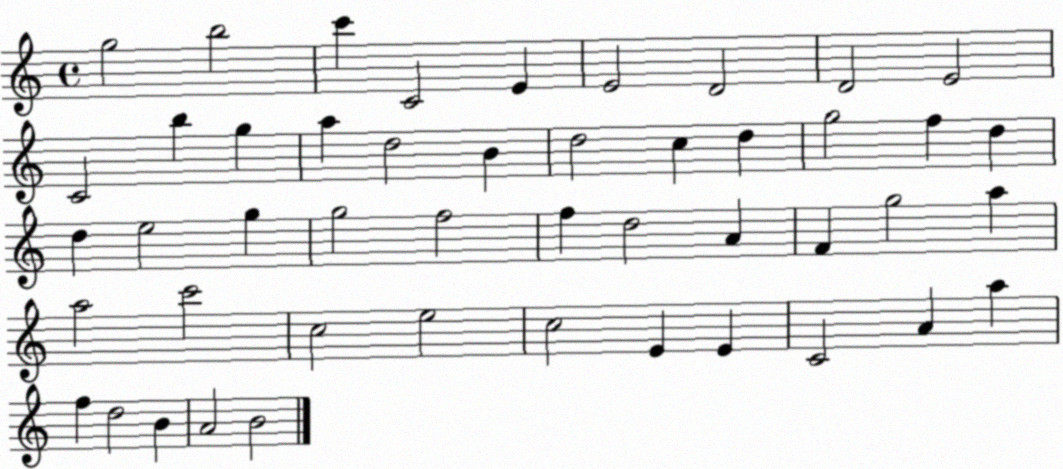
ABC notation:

X:1
T:
M:C
L:1/8
K:C
g4 b4 | c'2 C4 E2 | E4 D4 | D4 E4 |
C4 b2 g2 | a2 d4 B2 | d4 c2 d2 | g4 f2 d2 |
d2 e4 g2 | g4 f4 | f2 d4 A2 | F2 g4 a2 |
a4 c'4 | c4 e4 | c4 E2 E2 | C4 A2 a2 |
f2 d4 B2 | A4 B4 |]